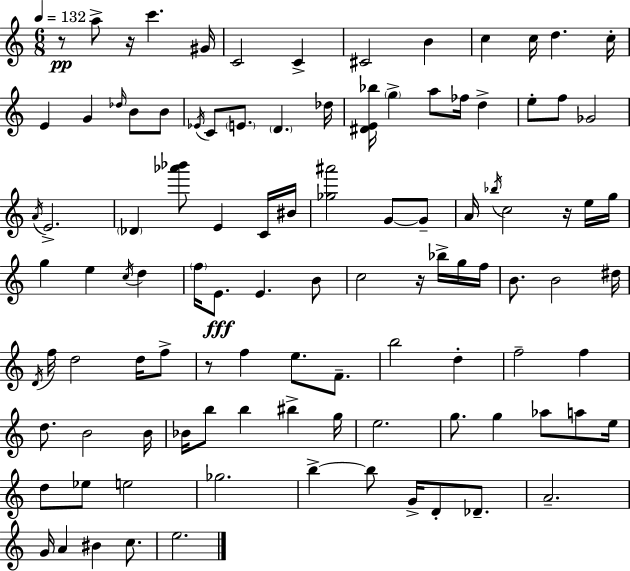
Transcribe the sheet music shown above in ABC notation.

X:1
T:
M:6/8
L:1/8
Q:1/4=132
K:Am
!pp!z !accent!a z/2 c'3 ^G/2 | C4 !accent!C2 | ^C4 B2 | c2 c/2 d3 .c/2 |
E2 G2 {_d/2} B B | {/_E/2} C =E3/2 D3 _d/2 | [^DE_b]/2 !accent!g2 a _f/2 !accent!=d2 | .e f _G4 |
{/A/2} !accent!E6 | _D2 [_a'_b'] E2 C/2 ^B/2 | [_g^a']4 =G- !tenuto!=G | A/2 {/_b/2} c4 z/2 e/2 g/2 |
g2 e2 {/c/2} d2 | f/2 !fff!E3/2 E3 B | c4 z/2 !accent!_b/2 g/2 f/2 | B3/2 B4 ^d/2 |
{/D/2} f/2 d4 d/2 !accent!f | z f2 e3/2 !tenuto!F3/2 | b4 .d2 | !tenuto!f4 f2 |
d3/2 B4 B/2 | _B/2 =b =b2 !accent!^b2 g/2 | e6 | g3/2 g2 _a =a e/2 |
d _e =e4 | _g6 | !accent!b2- b !accent!G/2 .D !tenuto!_D3/2 | !tenuto!A6 |
G/2 A2 ^B2 c3/2 | e6 |]